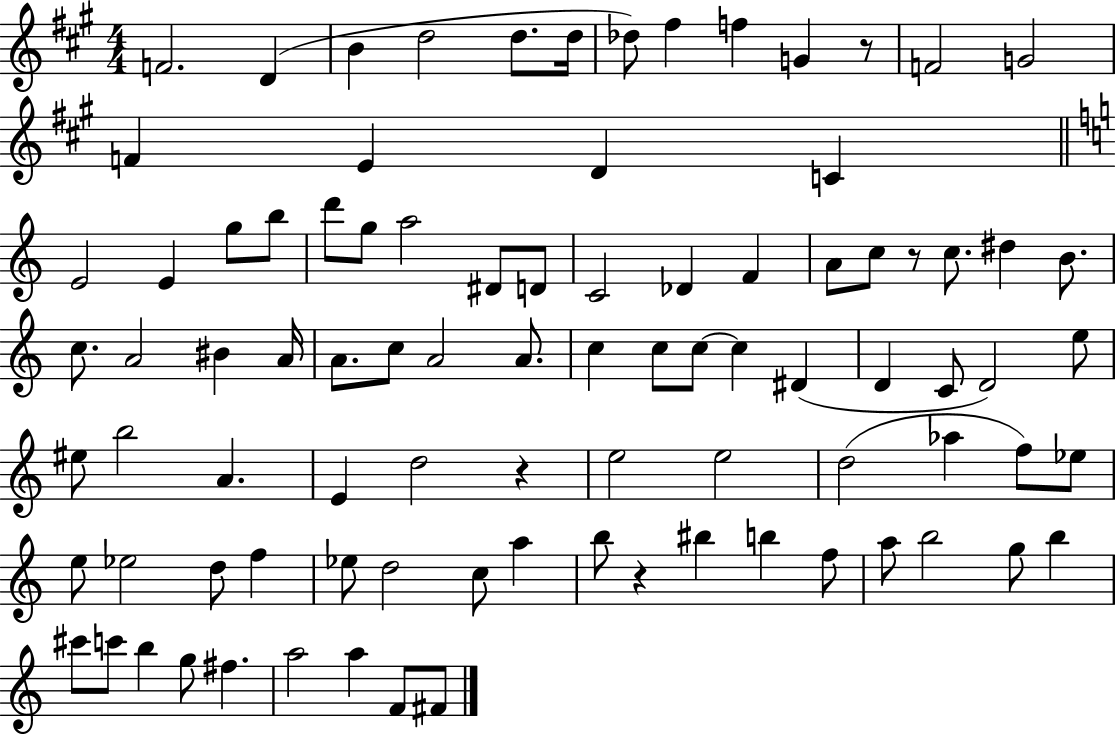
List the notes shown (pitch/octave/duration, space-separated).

F4/h. D4/q B4/q D5/h D5/e. D5/s Db5/e F#5/q F5/q G4/q R/e F4/h G4/h F4/q E4/q D4/q C4/q E4/h E4/q G5/e B5/e D6/e G5/e A5/h D#4/e D4/e C4/h Db4/q F4/q A4/e C5/e R/e C5/e. D#5/q B4/e. C5/e. A4/h B#4/q A4/s A4/e. C5/e A4/h A4/e. C5/q C5/e C5/e C5/q D#4/q D4/q C4/e D4/h E5/e E#5/e B5/h A4/q. E4/q D5/h R/q E5/h E5/h D5/h Ab5/q F5/e Eb5/e E5/e Eb5/h D5/e F5/q Eb5/e D5/h C5/e A5/q B5/e R/q B#5/q B5/q F5/e A5/e B5/h G5/e B5/q C#6/e C6/e B5/q G5/e F#5/q. A5/h A5/q F4/e F#4/e